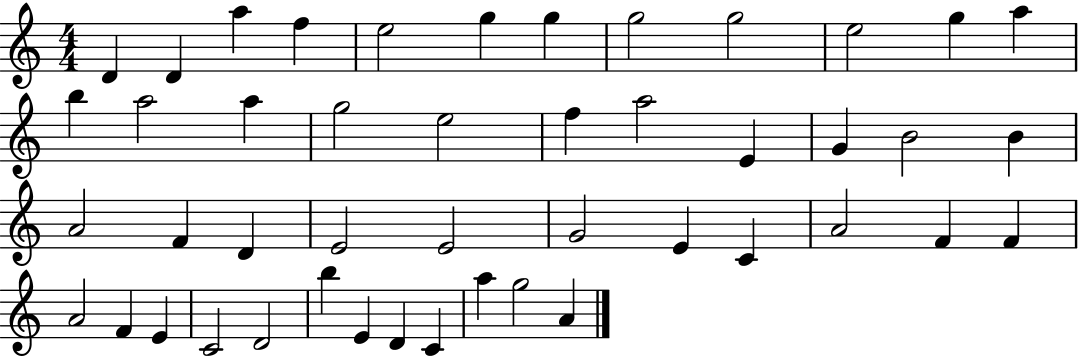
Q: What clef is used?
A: treble